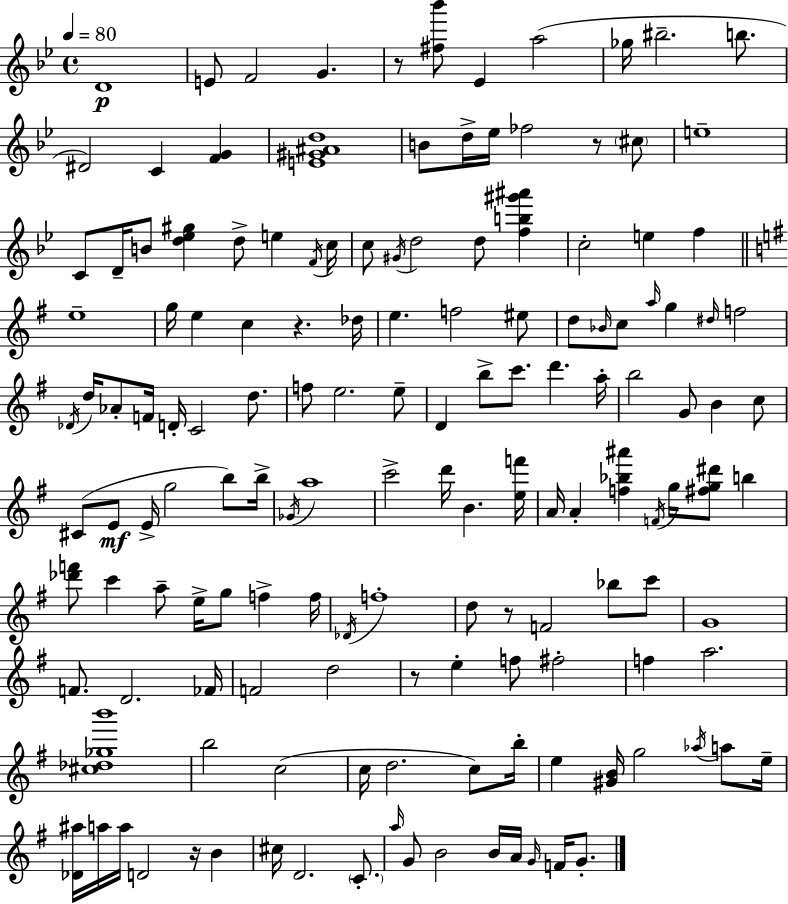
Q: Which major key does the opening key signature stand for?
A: Bb major